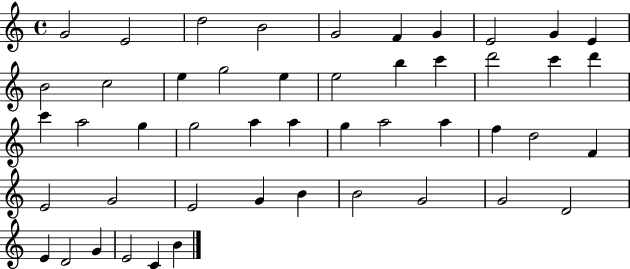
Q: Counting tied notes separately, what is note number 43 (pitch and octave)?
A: E4